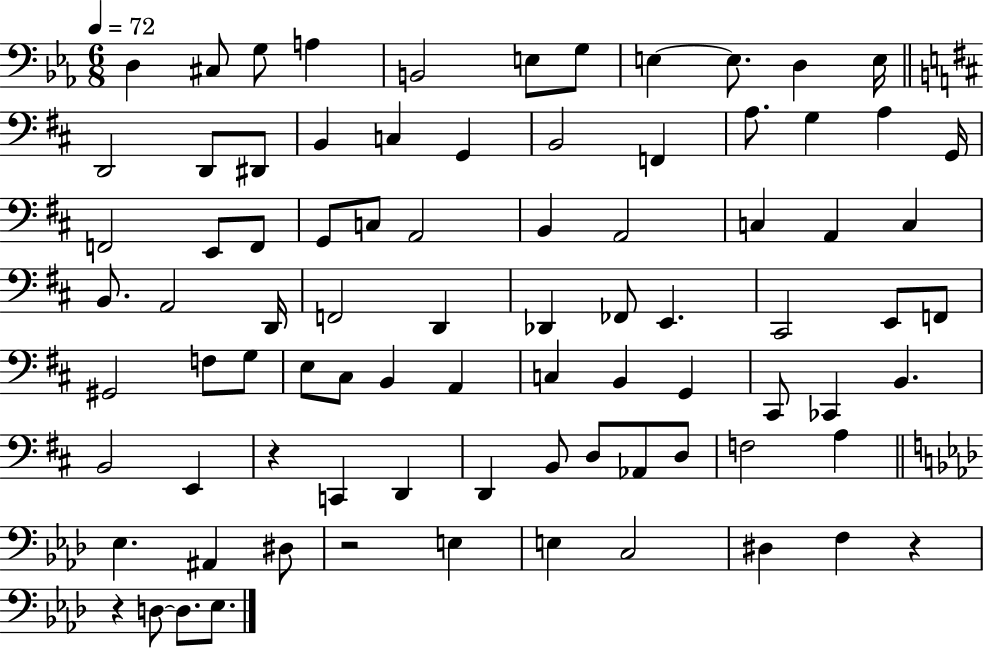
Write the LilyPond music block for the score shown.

{
  \clef bass
  \numericTimeSignature
  \time 6/8
  \key ees \major
  \tempo 4 = 72
  d4 cis8 g8 a4 | b,2 e8 g8 | e4~ e8. d4 e16 | \bar "||" \break \key b \minor d,2 d,8 dis,8 | b,4 c4 g,4 | b,2 f,4 | a8. g4 a4 g,16 | \break f,2 e,8 f,8 | g,8 c8 a,2 | b,4 a,2 | c4 a,4 c4 | \break b,8. a,2 d,16 | f,2 d,4 | des,4 fes,8 e,4. | cis,2 e,8 f,8 | \break gis,2 f8 g8 | e8 cis8 b,4 a,4 | c4 b,4 g,4 | cis,8 ces,4 b,4. | \break b,2 e,4 | r4 c,4 d,4 | d,4 b,8 d8 aes,8 d8 | f2 a4 | \break \bar "||" \break \key aes \major ees4. ais,4 dis8 | r2 e4 | e4 c2 | dis4 f4 r4 | \break r4 d8~ d8. ees8. | \bar "|."
}